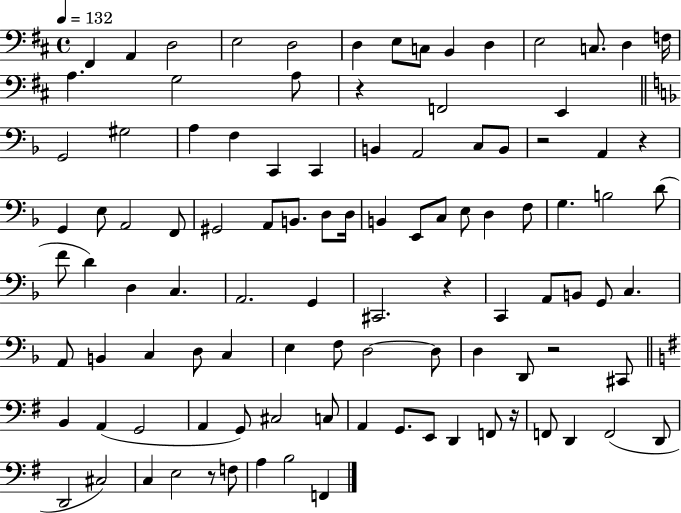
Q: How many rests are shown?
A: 7